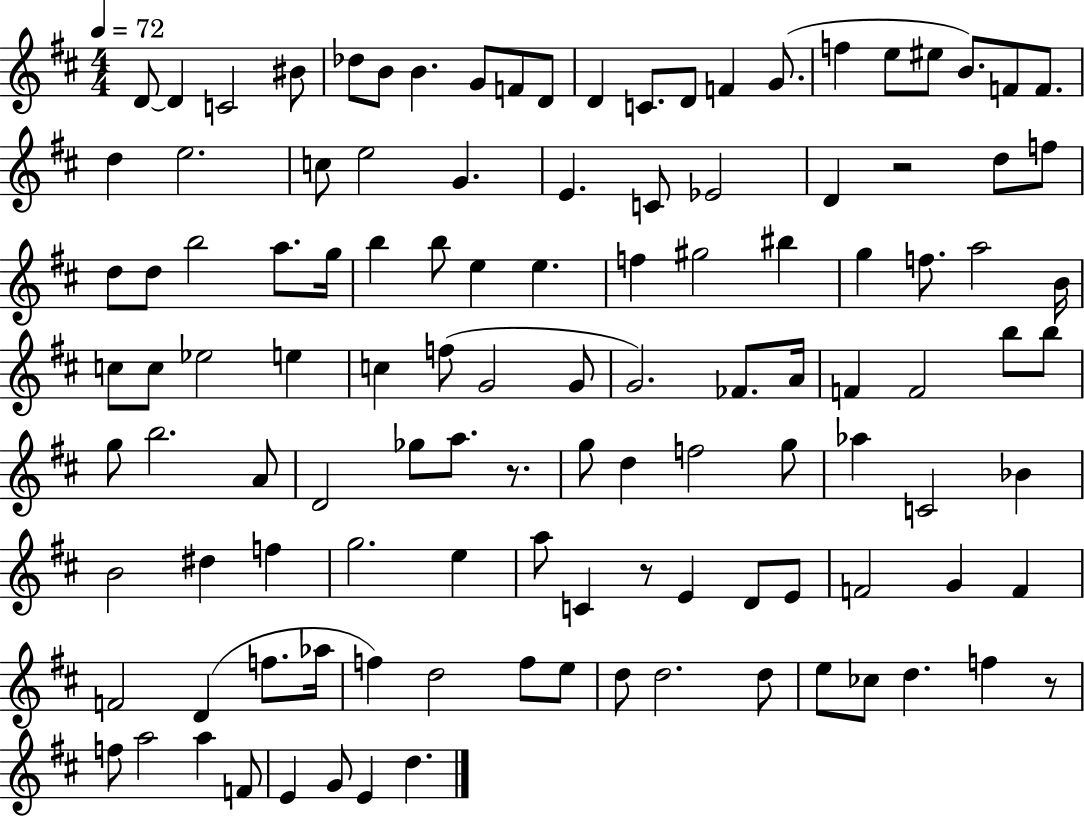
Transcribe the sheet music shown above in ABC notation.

X:1
T:
M:4/4
L:1/8
Q:1/4=72
K:D
D- D2 =C4 ^B | _d B B3 G =F =D | D2 =C3/2 D =F2 (G3/2 | =f2 e ^e B3/2) =F =F3/2 |
d2 e6 | =c e4 G3 | E3 =C _E4 | D2 z4 d =f |
d d b4 a3/2 g/2 | b2 b e2 e3 | =f2 ^g4 ^b2 | g2 =f3/2 a4 B/2 |
=c =c _e4 =e2 | =c2 (=f G4 G | G6) _F3/2 A/2 | =F2 =F4 b b |
g b6 A | D4 _g a3/2 z3/2 | g d2 =f4 g | _a2 =C4 _B2 |
B4 ^d2 =f2 | g6 e2 | a =C2 z E2 D E | =F4 G2 =F2 |
=F4 (D2 =f3/2 _a/2 | =f2) d4 =f e | d d6 d | e _c d3 =f2 z |
=f a4 a2 =F | E2 G E2 d3 |]